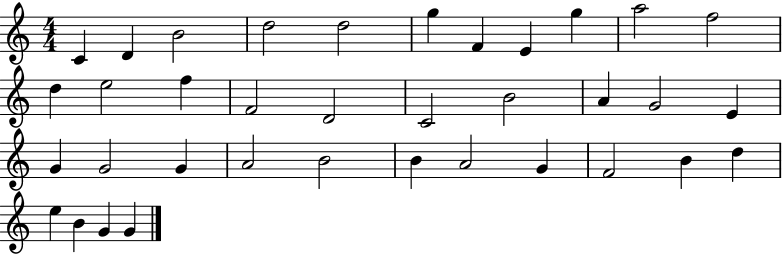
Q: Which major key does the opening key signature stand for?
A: C major